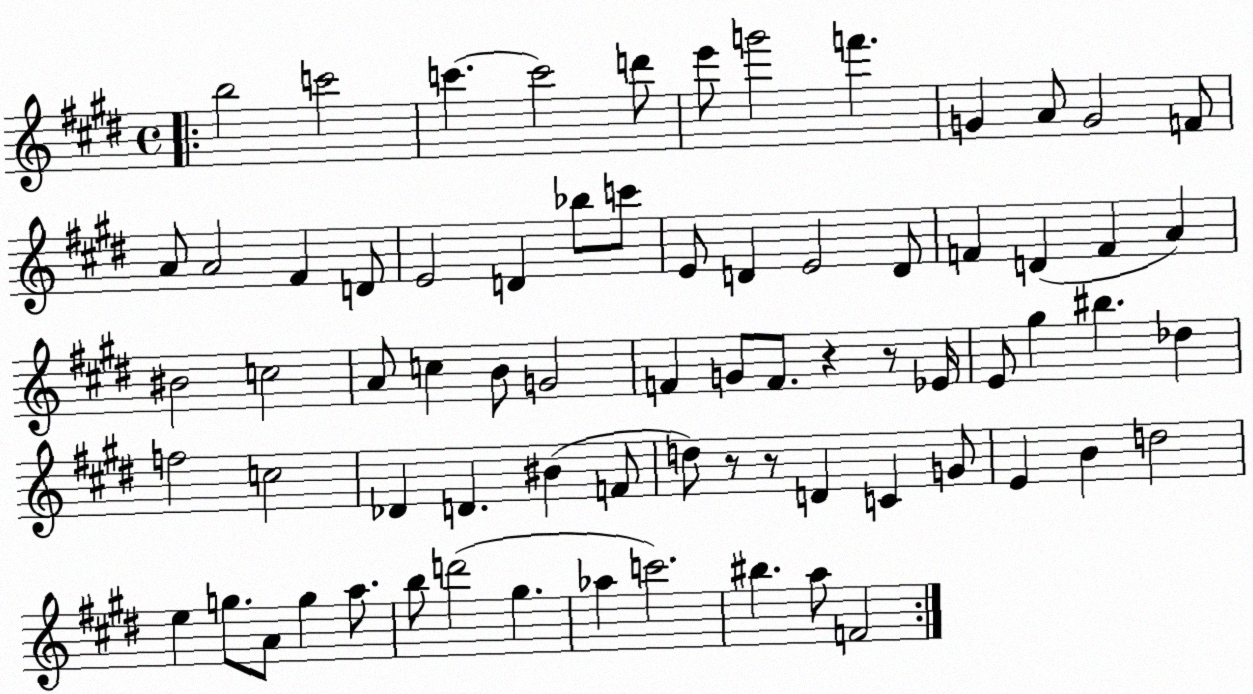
X:1
T:
M:C
L:1/8
K:E
|: b4 =c'4 | =c'3- =c'4 =d' | e' =g'4 =f'3 | =G2 A =G4 =F |
A A4 F2 =D | E4 =D2 _b =c' | E =D2 E4 =D | =F2 (=D2 =F2 A2) |
^B4 =c4 | A =c2 B =G4 | =F2 =G =F3/2 z2 z _E/2 | E g2 ^b3 _d2 |
=f4 =c4 | _D2 =D3 (^B2 =F | =d) z z =D2 =C2 =G | E2 B2 =d4 |
e2 =g3/2 A =g2 a3/2 | b (=d'4 g3 | _a2 =c'6) | ^b3 a =F4 :|